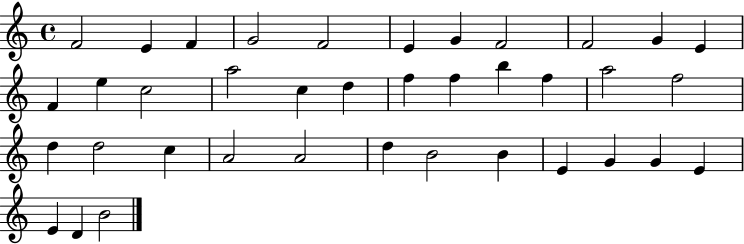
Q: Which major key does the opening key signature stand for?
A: C major